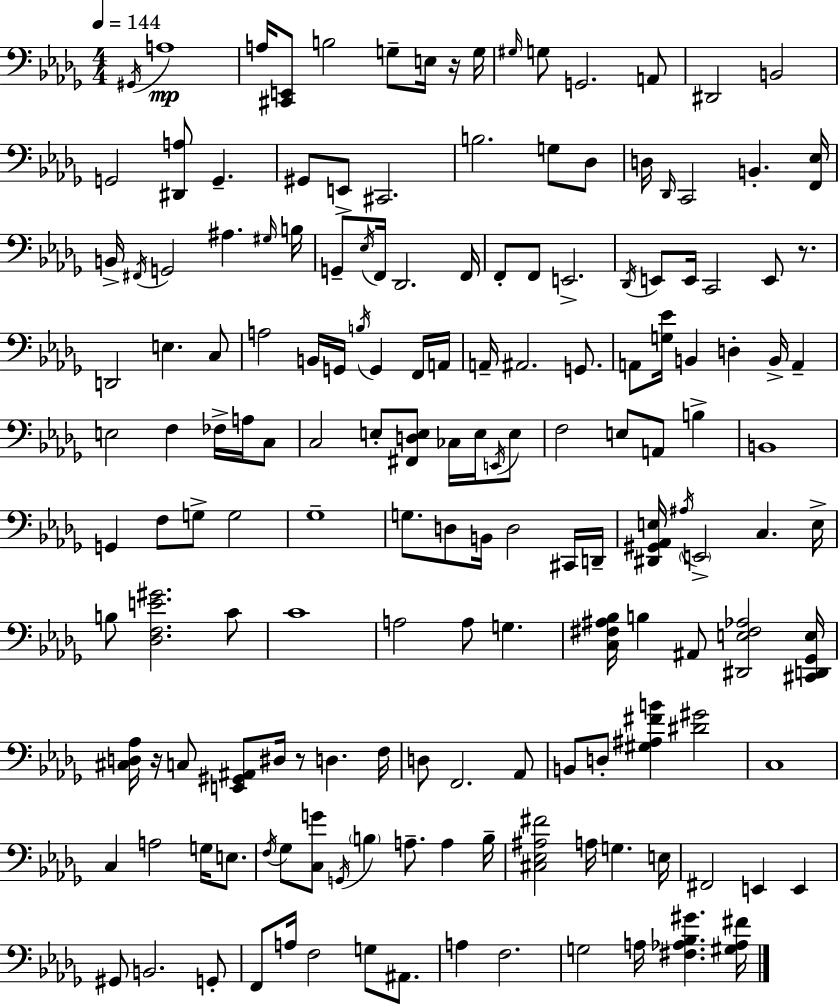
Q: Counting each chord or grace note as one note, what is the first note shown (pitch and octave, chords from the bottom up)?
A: G#2